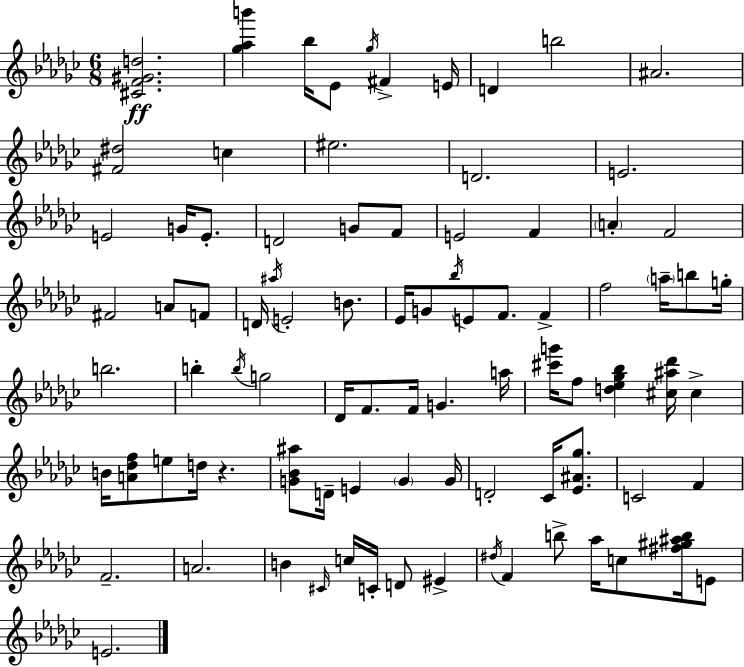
X:1
T:
M:6/8
L:1/8
K:Ebm
!ff![^CF^G=d]6 | [ga=b']2 _b/2 E {/g/2} !accent!^F2 =E/2 | =D2 =b4 | ^A6 |
[^F^d]4 =c2 | ^e6 | =D6 | =E6 |
=E4 =G/2 .=E3/2 | =D4 =G F | =E4 F2 | .=A2 F4 |
^F4 =A =F | =D/2 {/^a/2} .=E4 =B3/2 | E/2 =G {/b/2} =E F3/2 !accent!F2 | f4 !tenuto!=a/2 =b .=g/2 |
=b6 | .=b2 {/=b/2} =g4 | D/2 F3/2 F/2 =G3 =a/2 | [^c'=g']/2 f [=de_gb]2 [^c^a_d']/2 !accent!^c2 |
=B/2 [=Adf] =e =d/2 z3 | [=GB^a] !tenuto!=D/2 =E2 =G2 =G/2 | .=D4 C/2 [E^Ag]3/2 | =C4 F2 |
!tenuto!F6 | =A6 | =B2 {^C/2} =c/2 .=C/2 =D !accent!^E2 | {/^d/2} F2 !accent!=b a/2 =c [^f^g^a=b]/2 =E |
=E6 |]